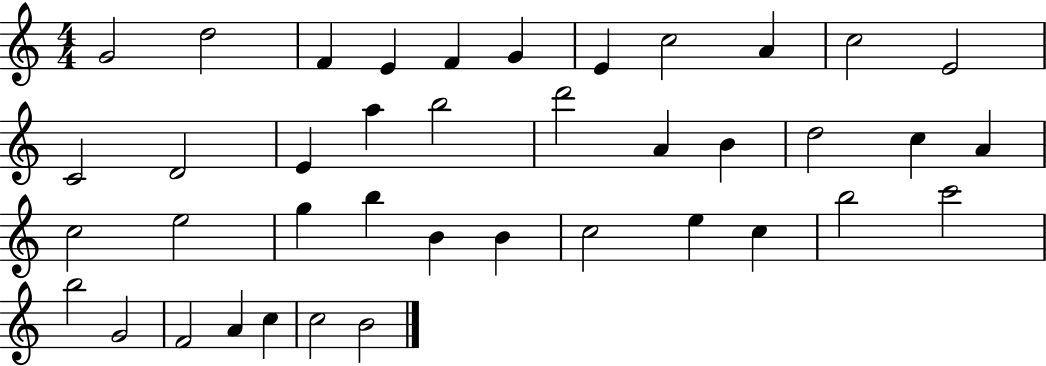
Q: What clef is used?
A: treble